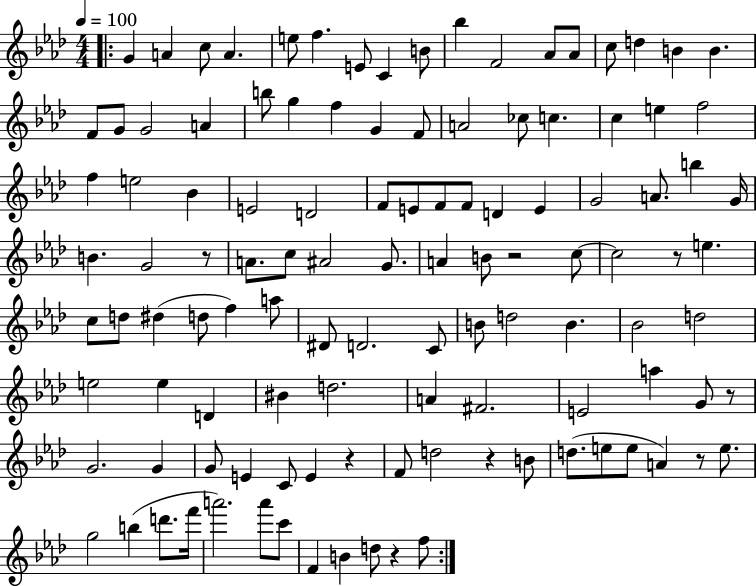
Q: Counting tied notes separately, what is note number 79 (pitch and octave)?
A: F#4